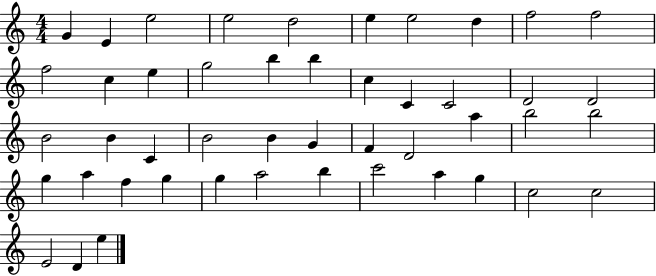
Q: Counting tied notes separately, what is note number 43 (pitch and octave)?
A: C5